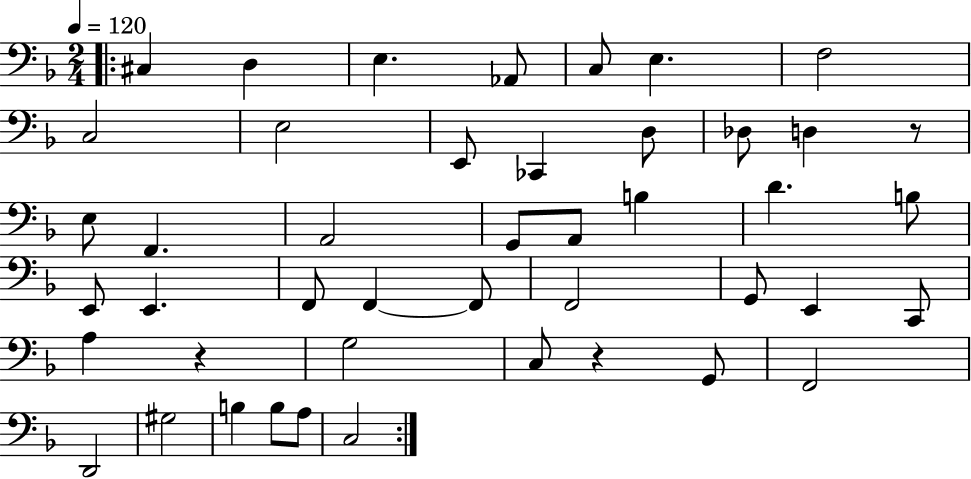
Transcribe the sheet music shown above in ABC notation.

X:1
T:
M:2/4
L:1/8
Q:1/4=120
K:F clef=bass
|: ^C,2 D,2 | E,3 _A,, | C, E,3 | F,4 |
C,4 | E,4 | E,, _C,,2 D, | _D, =D,2 z |
E, F,,3 | A,,4 | G,, A,, =B,2 | D3 =B, |
E,, E,,3 | F,, F,,2- F,, | F,,4 | G,, E,,2 C,, |
A,2 z2 | G,4 | C, z2 G,, | F,,4 |
D,,4 | ^G,4 | =B,2 =B, A, | C,4 :|